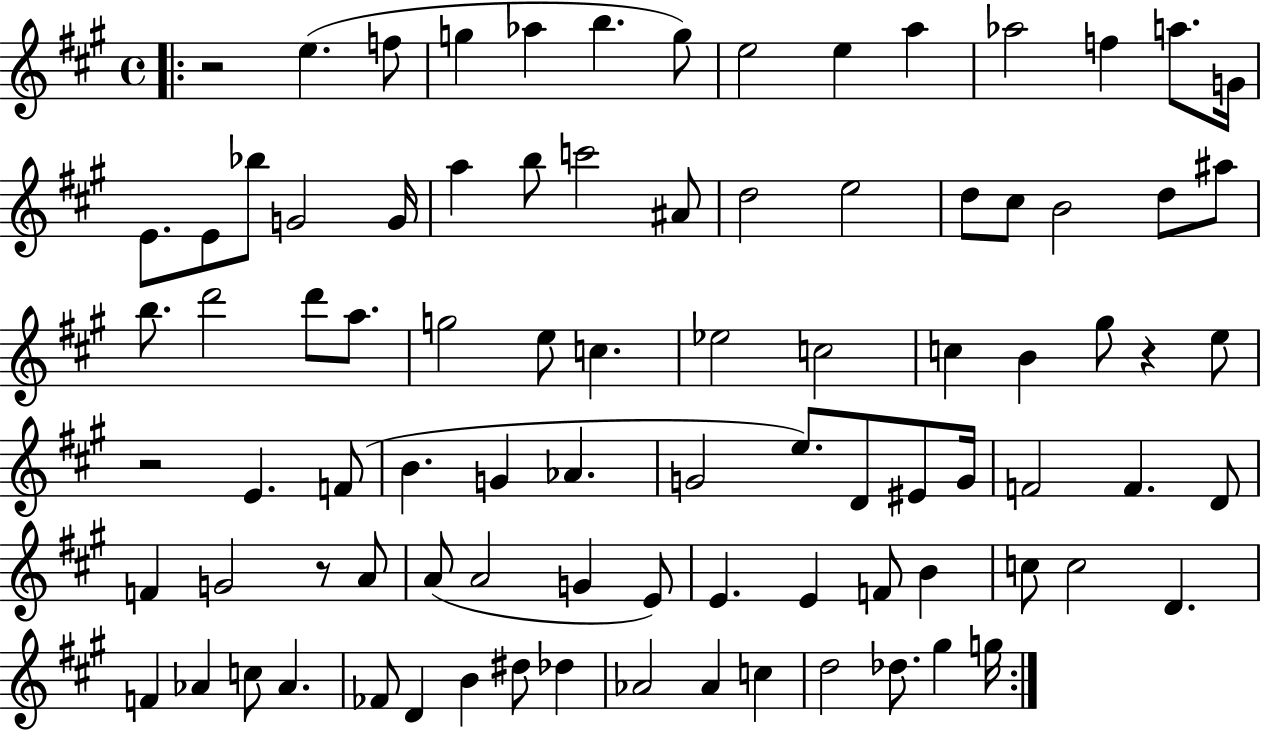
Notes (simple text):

R/h E5/q. F5/e G5/q Ab5/q B5/q. G5/e E5/h E5/q A5/q Ab5/h F5/q A5/e. G4/s E4/e. E4/e Bb5/e G4/h G4/s A5/q B5/e C6/h A#4/e D5/h E5/h D5/e C#5/e B4/h D5/e A#5/e B5/e. D6/h D6/e A5/e. G5/h E5/e C5/q. Eb5/h C5/h C5/q B4/q G#5/e R/q E5/e R/h E4/q. F4/e B4/q. G4/q Ab4/q. G4/h E5/e. D4/e E#4/e G4/s F4/h F4/q. D4/e F4/q G4/h R/e A4/e A4/e A4/h G4/q E4/e E4/q. E4/q F4/e B4/q C5/e C5/h D4/q. F4/q Ab4/q C5/e Ab4/q. Fb4/e D4/q B4/q D#5/e Db5/q Ab4/h Ab4/q C5/q D5/h Db5/e. G#5/q G5/s